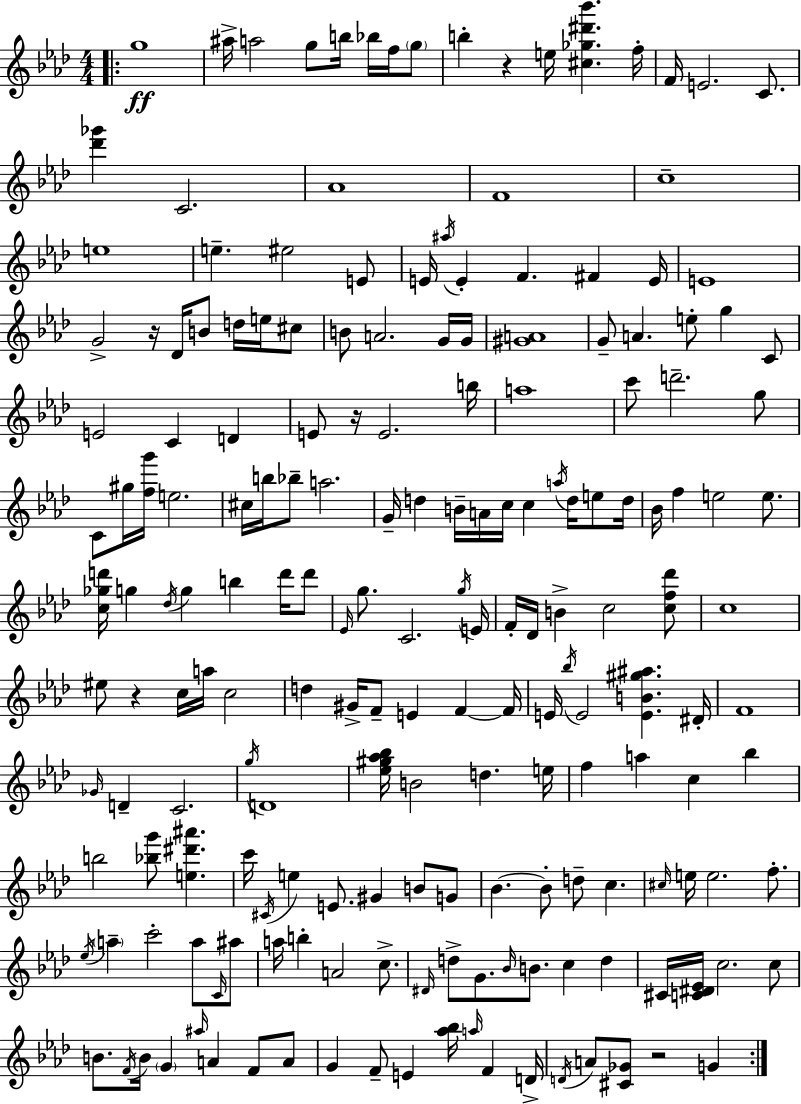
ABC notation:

X:1
T:
M:4/4
L:1/8
K:Fm
|: !ff!g8 | !accent!^a/2 =a4 g =b/2 _b/2 f/2 g | .=b2 z2 =e/2 [^c_g^d'_b']3 .f/2 | F/2 =E6 C3/2 |
[d'_g']2 C6 | A8 | F8 | !tenuto!c8 |
=e8 | !tenuto!=e3 ^e4 =E | =E/2 {/^a/2} .=E2 F3 ^F2 =E/2 | =E8 |
!accent!G4 z/2 D/2 =B =d/2 =e/2 ^c | =B =A6 G/2 G/2 | [^G=A]8 | !tenuto!G =A3 .=e g2 C |
=E4 C2 =D2 | =E z/2 =E6 =b/2 | =a8 | c' !tenuto!=d'6 g |
C ^g/2 [f=g']/2 =e6 | ^c/2 =b/2 !tenuto!_b =a6 | !tenuto!G/2 =d2 !tenuto!=B/2 =A/2 c/2 c2 {/=a/2} =d/2 =e =d/2 | B/2 f2 =e4 =e3/2 |
[c_g=d']/2 =g2 {/_d/2} =g2 =b2 =d'/2 =d' | {E/2} g3/2 C6 {/g/2} =E/2 | .F/2 D/2 !accent!=B2 c4 [cfd'] | c8 |
^e z2 c/2 =a/2 c4 | =d2 !accent!^G/2 !tenuto!F =E2 F2- F/2 | =E/2 {/b/2} =E4 [=E=B^g^a]3 .^D/2 | F8 |
{_G/2} !tenuto!=D2 C6 | {/g/2} =D8 | [e^gab]/2 =B4 =d3 =e/2 | f2 =a2 c2 b2 |
=b4 [_bg'] [=e^d'^a']3 | c'/2 {/^C/2} =e2 =E3/2 ^G2 =B =G | B3- .B !tenuto!=d c3 | {^c/2} =e/2 =e6 .f3/2 |
{/e/2} !tenuto!=a2 .c'4 =a {C/2} ^a | =a/2 .=b2 =A4 !accent!c3/2 | {^D/2} !accent!=d G3/2 {B/2} =B3/2 c2 =d2 | ^C/2 [=C^DE]/2 =c6 =c |
=B3/2 {/F/2} =B/2 G2 {^a/2} =A2 F =A | G2 !tenuto!F =E2 [ab]/2 {=a/2} F2 !accent!=D/2 | {/=D/2} =A [^C_G] z4 =G2 :|